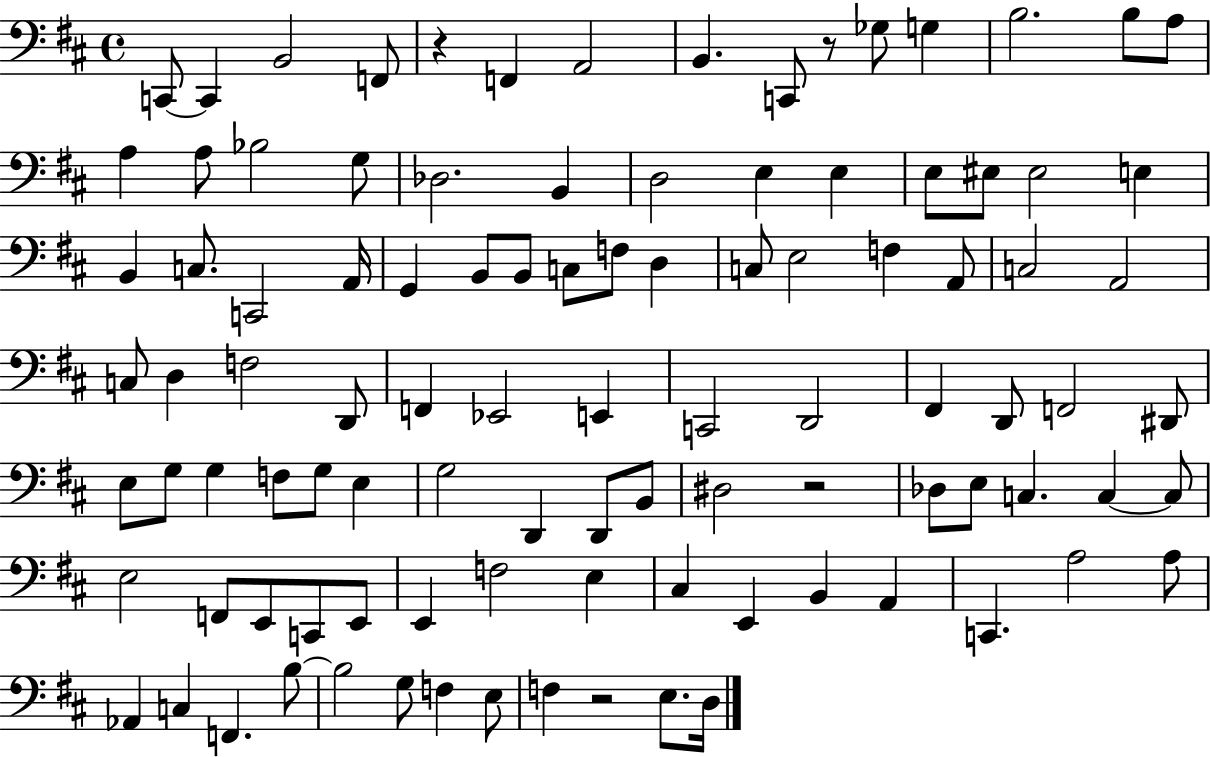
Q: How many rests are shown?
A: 4